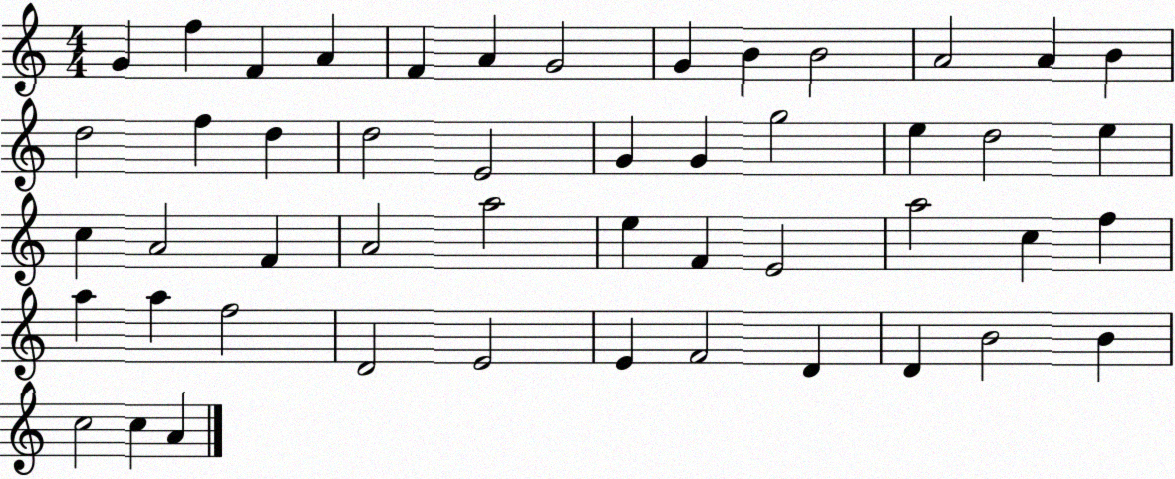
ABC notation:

X:1
T:
M:4/4
L:1/8
K:C
G2 f2 F2 A2 | F2 A2 G4 | G2 B2 B4 | A4 A2 B2 |
d4 f2 d2 | d4 E4 | G2 G2 g4 | e2 d4 e2 |
c2 A4 F2 | A4 a4 | e2 F2 E4 | a4 c2 f2 |
a2 a2 f4 | D4 E4 | E2 F4 D2 | D2 B4 B2 |
c4 c2 A2 |]